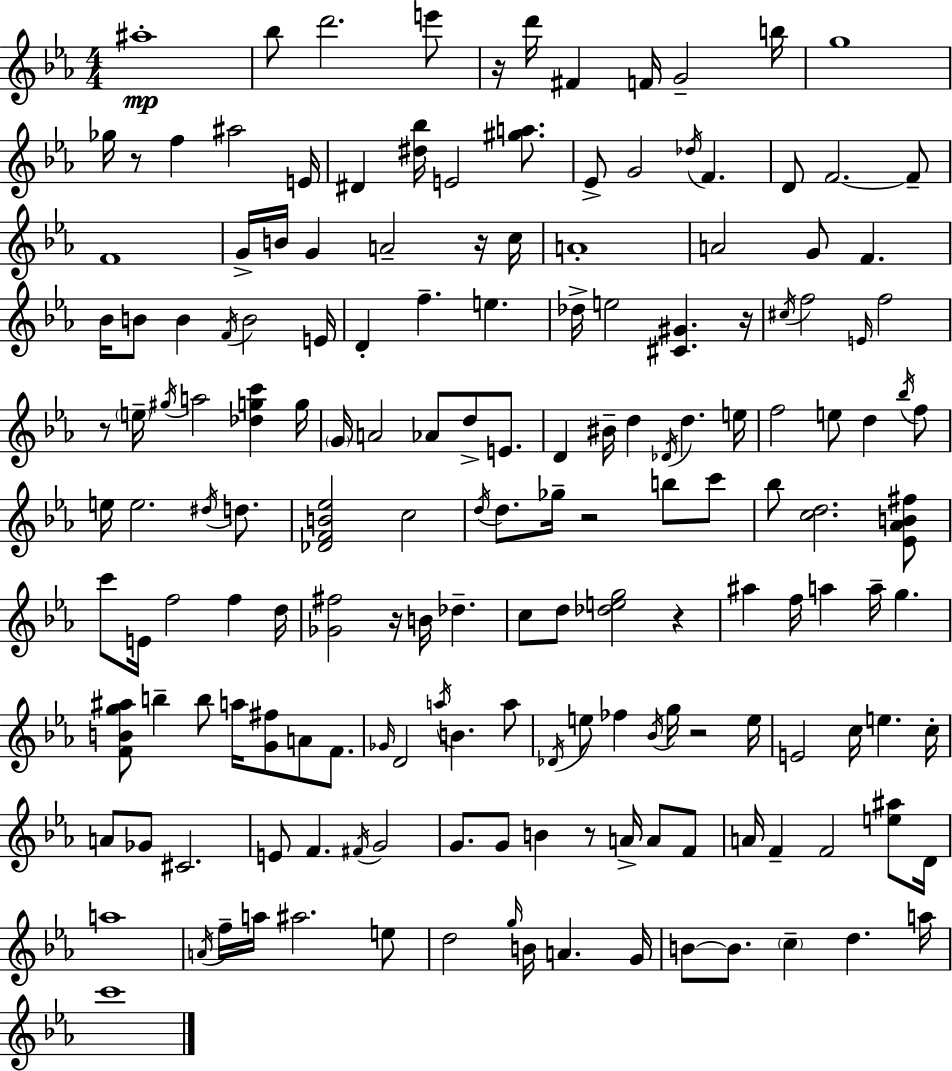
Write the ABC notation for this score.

X:1
T:
M:4/4
L:1/8
K:Eb
!mp!.^a8 | b d'6 =e' | z/2 d'/2 ^F2 =F/2 !tenuto!G4 =b/2 | g8 |
_g/2 z f2 ^a4 =E/2 | ^D2 [^db]/2 =E4 [^g=a]3/2 | !accent!E G4 {/_d/2} F3 | D F6- !tenuto!F |
F8 | !accent!G/2 =B/2 G2 !tenuto!=A4 z/2 c/2 | .=A8 | =A4 G F3 |
B/2 =B =B2 {/F/2} =B4 =E/2 | .D2 !tenuto!f3 =e3 | !accent!_d/2 =e4 [^C^G]3 z/2 | {/^c/2} f4 {=E/2} f4 |
z !tenuto!=e/2 {/^g/2} =a4 [_d=gc']2 =g/2 | G/2 =A4 _A !accent!d =E3/2 | D2 !tenuto!^B/2 d2 {/_D/2} =d3 =e/2 | f4 =e d2 {/b/2} f |
=e/2 =e6 {/^d/2} =d3/2 | [_DF=Be]4 c4 | {/d/2} d3/2 !tenuto!_g/2 z4 =b c' | b [cd]6 [EA=B^f] |
c' =E/2 f4 f2 d/2 | [_G^f]4 z/2 =B/2 !tenuto!_d3 | c d [_d=eg]4 z2 | ^a2 f/2 =a2 !tenuto!=a/2 g3 |
[F=Bg^a] !tenuto!=b2 =b =a/2 [G^f] =A =F3/2 | {_G/2} D4 {/=a/2} =B3 =a | {/_D/2} =e _f2 {/B/2} g/2 z4 =e/2 | =E4 c/2 =e3 .c/2 |
=A _G ^C6 | =E F3 {/^F/2} G4 | G3/2 G =B2 z !accent!=A/2 =A F | =A/2 !tenuto!F2 F4 [=e^a] D/2 |
=a8 | {/=A/2} !tenuto!f/2 =a/2 ^a6 =e | d4 {g/2} =B/2 =A3 G/2 | =B- =B3/2 !tenuto!c2 d3 =a/2 |
c'8 |]